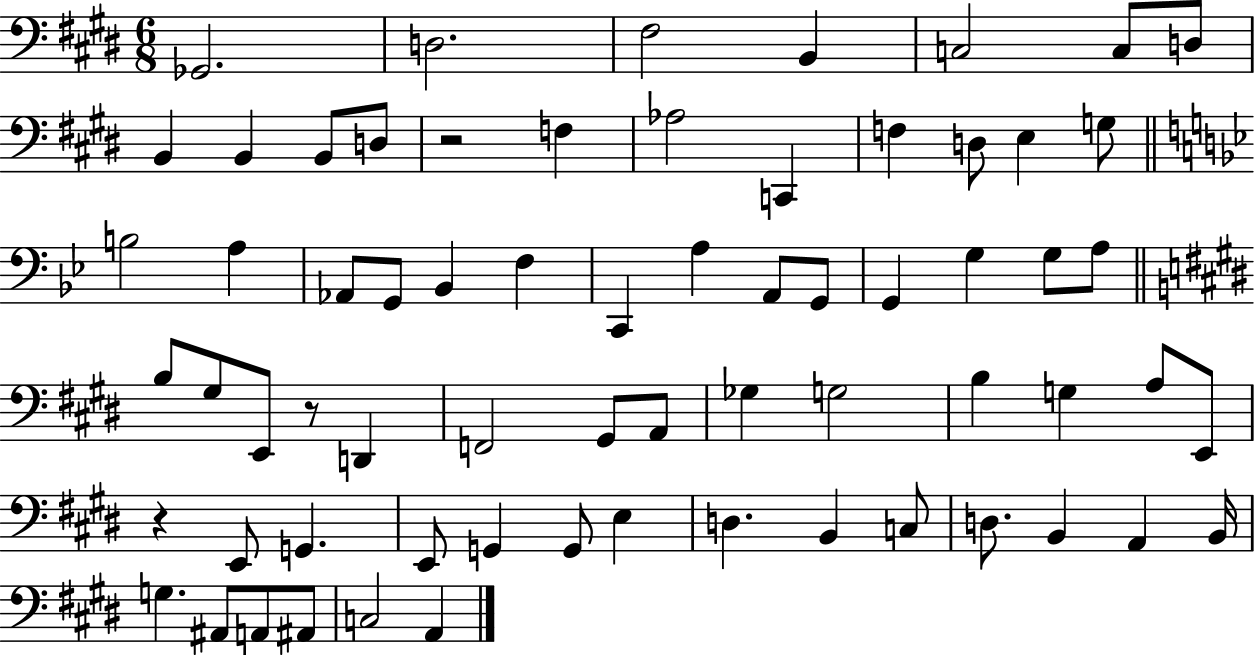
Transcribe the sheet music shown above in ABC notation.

X:1
T:
M:6/8
L:1/8
K:E clef=bass
_G,,6 | =D,6 | F,4 B,,2 | =C,4 =C, =D, |
B,,2 B,,2 B,, =D, | z4 =F,2 | _A,4 =C,,2 | =F,2 =D, E,2 =G, ||
K:Bb clef=bass
=B,4 A,2 | _A,, G,, B,,2 F,2 | C,,2 A,2 A,, G,, | G,,2 G,2 G, A, ||
K:E clef=bass
B, G, E,, z =D,,2 | =F,,4 G,, A,, | _G,2 =G,4 | B,2 =G,2 A, E,, |
z2 E,, =G,,3 | E,, =G,,2 =G,, E,2 | =D,3 B,,2 =C, | =D,3/2 B,,2 A,,2 B,,/2 |
=G,3 ^A,, =A,, ^A,, | =C,4 A,,2 |]